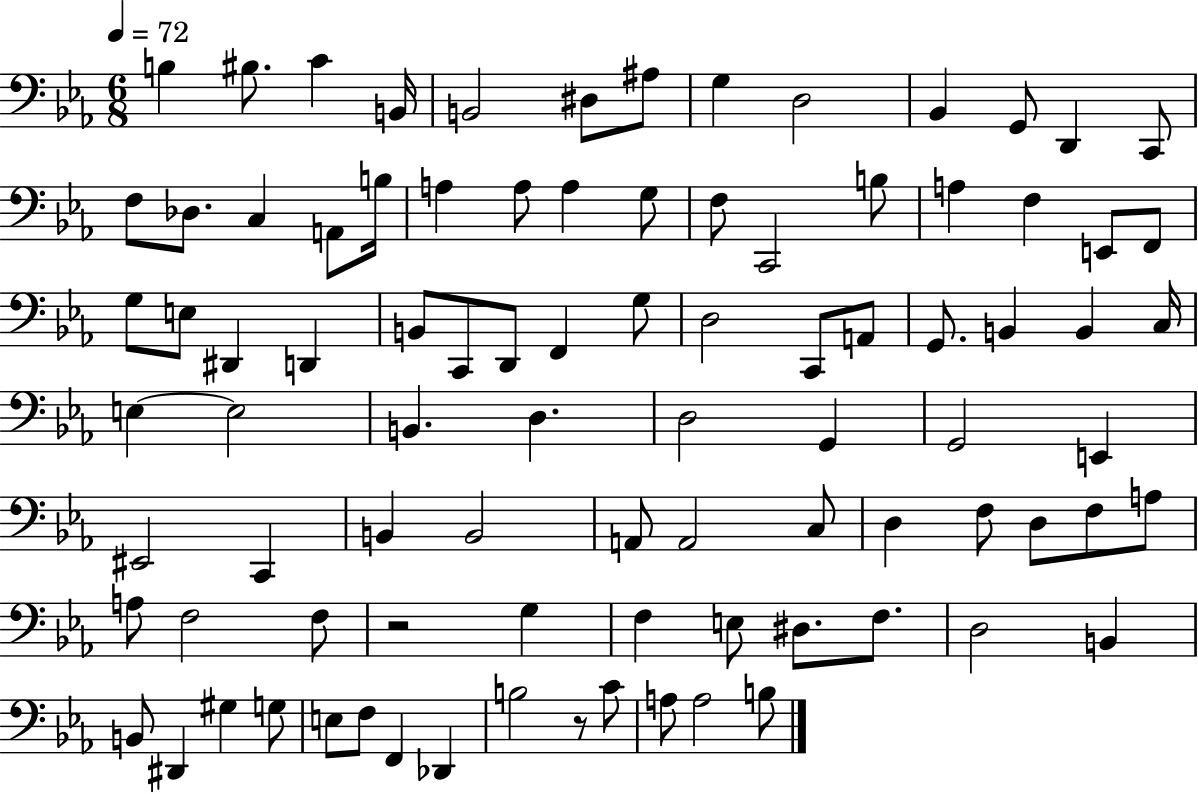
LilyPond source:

{
  \clef bass
  \numericTimeSignature
  \time 6/8
  \key ees \major
  \tempo 4 = 72
  b4 bis8. c'4 b,16 | b,2 dis8 ais8 | g4 d2 | bes,4 g,8 d,4 c,8 | \break f8 des8. c4 a,8 b16 | a4 a8 a4 g8 | f8 c,2 b8 | a4 f4 e,8 f,8 | \break g8 e8 dis,4 d,4 | b,8 c,8 d,8 f,4 g8 | d2 c,8 a,8 | g,8. b,4 b,4 c16 | \break e4~ e2 | b,4. d4. | d2 g,4 | g,2 e,4 | \break eis,2 c,4 | b,4 b,2 | a,8 a,2 c8 | d4 f8 d8 f8 a8 | \break a8 f2 f8 | r2 g4 | f4 e8 dis8. f8. | d2 b,4 | \break b,8 dis,4 gis4 g8 | e8 f8 f,4 des,4 | b2 r8 c'8 | a8 a2 b8 | \break \bar "|."
}